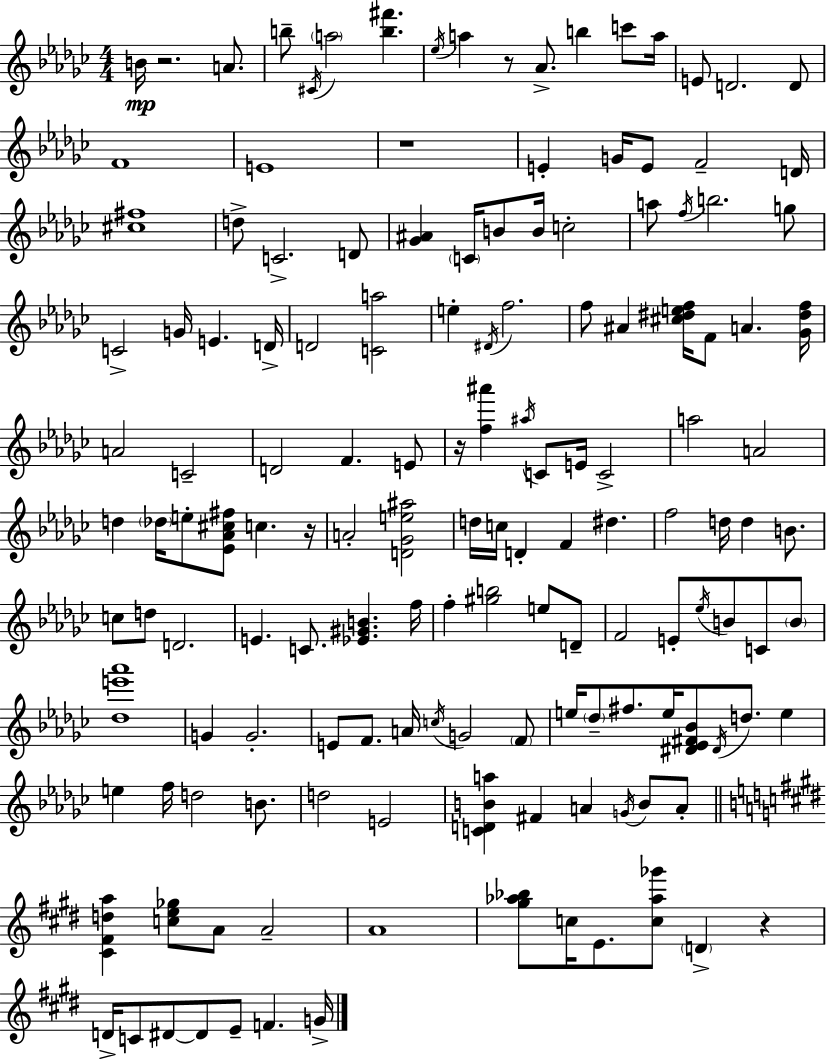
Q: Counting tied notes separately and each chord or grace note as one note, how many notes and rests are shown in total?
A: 147